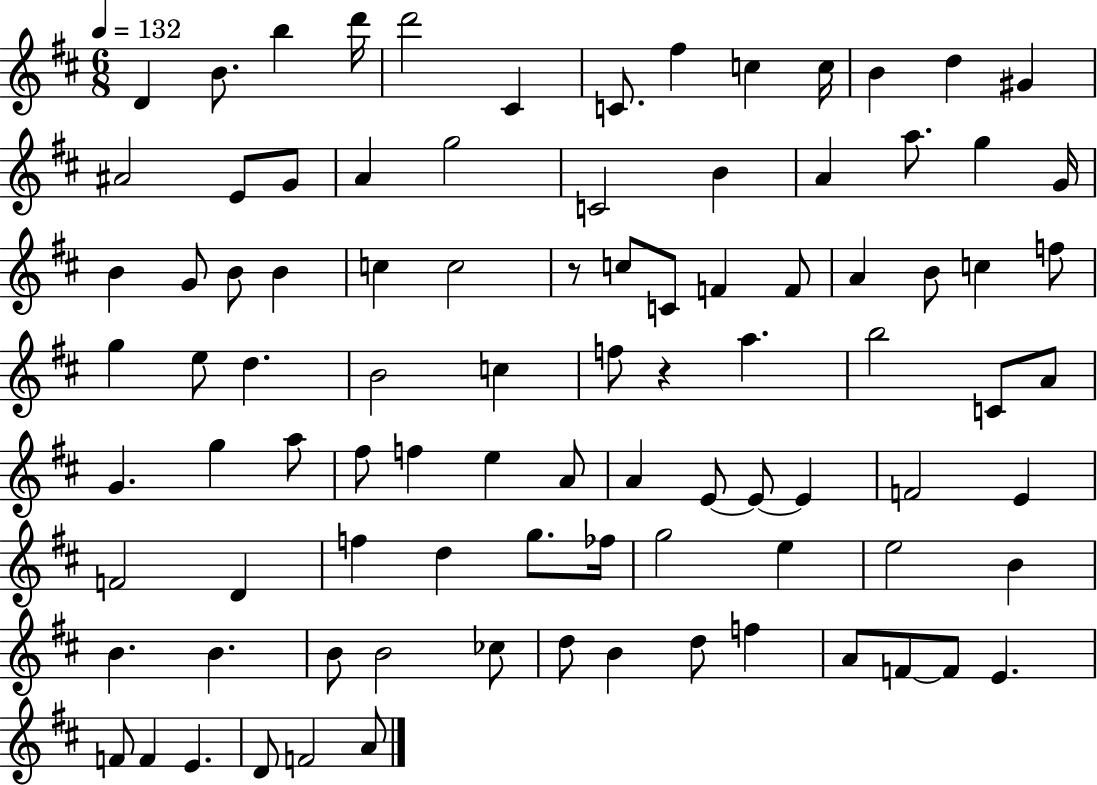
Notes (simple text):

D4/q B4/e. B5/q D6/s D6/h C#4/q C4/e. F#5/q C5/q C5/s B4/q D5/q G#4/q A#4/h E4/e G4/e A4/q G5/h C4/h B4/q A4/q A5/e. G5/q G4/s B4/q G4/e B4/e B4/q C5/q C5/h R/e C5/e C4/e F4/q F4/e A4/q B4/e C5/q F5/e G5/q E5/e D5/q. B4/h C5/q F5/e R/q A5/q. B5/h C4/e A4/e G4/q. G5/q A5/e F#5/e F5/q E5/q A4/e A4/q E4/e E4/e E4/q F4/h E4/q F4/h D4/q F5/q D5/q G5/e. Fb5/s G5/h E5/q E5/h B4/q B4/q. B4/q. B4/e B4/h Cb5/e D5/e B4/q D5/e F5/q A4/e F4/e F4/e E4/q. F4/e F4/q E4/q. D4/e F4/h A4/e